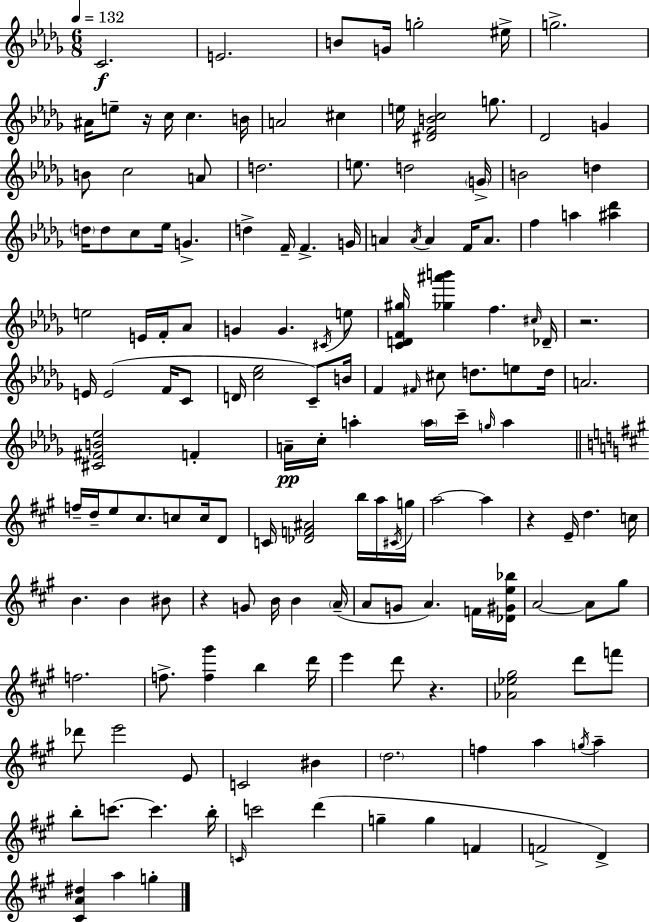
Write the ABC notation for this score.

X:1
T:
M:6/8
L:1/8
Q:1/4=132
K:Bbm
!f!C6 | =E6 | =B =G/2 .=g4 !accent!^e/2 | !accent!=g6 |
^A/2 !tenuto!=e z/2 c/2 c3 =B/2 | =A4 ^c2 | =e/2 [^DF=Bc]4 =g3/2 | D4 =G2 |
=B c4 =A | =d6 | =e3/2 =d4 !accent!=G/2 | =B4 =d2 |
=d/2 =d c e/2 !accent!=G3 | !accent!=d2 !tenuto!F/2 !accent!F3 =G/2 | =A2 {/=A/2} =A2 F/2 =A3/2 | f2 =a2 [^ad']2 |
=e4 =E/2 .F/2 A | =G2 =G3 {/^C/2} =e | [C=DF^g]/2 [_g^a'=b']2 f3 {^c/2} !tenuto!_D/2 | z6 |
=E/2 (=E4 F/2 C | =D/2 [ce]4 !tenuto!C) =B/2 | F2 {^F/2} ^c =d3/2 =e =d/2 | =A6 |
[^C^F=Be]4 .=F2 | !pp!!tenuto!=A/2 .c/2 .=a2 =a/2 !tenuto!c'/2 {=g/2} =a2 ||
K:A
!tenuto!=f/2 !tenuto!d/2 e c3/2 =c =c/2 D | =C/2 [_D=F^A]4 b/2 =a/2 {/^C/2} =g/2 | a4- a2 | z2 !tenuto!E/2 d3 =c/2 |
B3 B2 ^B | z2 =G B/2 B2 (!tenuto!A/2 | A =G A3) =F/2 [_D^Ge_b]/2 | A4- A g |
=f6 | !accent!=f3/2 [=fg']2 b2 d'/2 | e'2 d' z3 | [_A_eg]4 d' =f' |
_d' e'4 E | =C4 ^B2 | d6 | =f2 a2 {/=g/2} !tenuto!a2 |
.b =c'3/2- =c'3 .b/2 | {=C/2} =c'4 (d'2 | !tenuto!=g2 =g2 =F2 | !accent!=F4 !accent!D2) |
[CA^d]2 a2 .=g2 |]